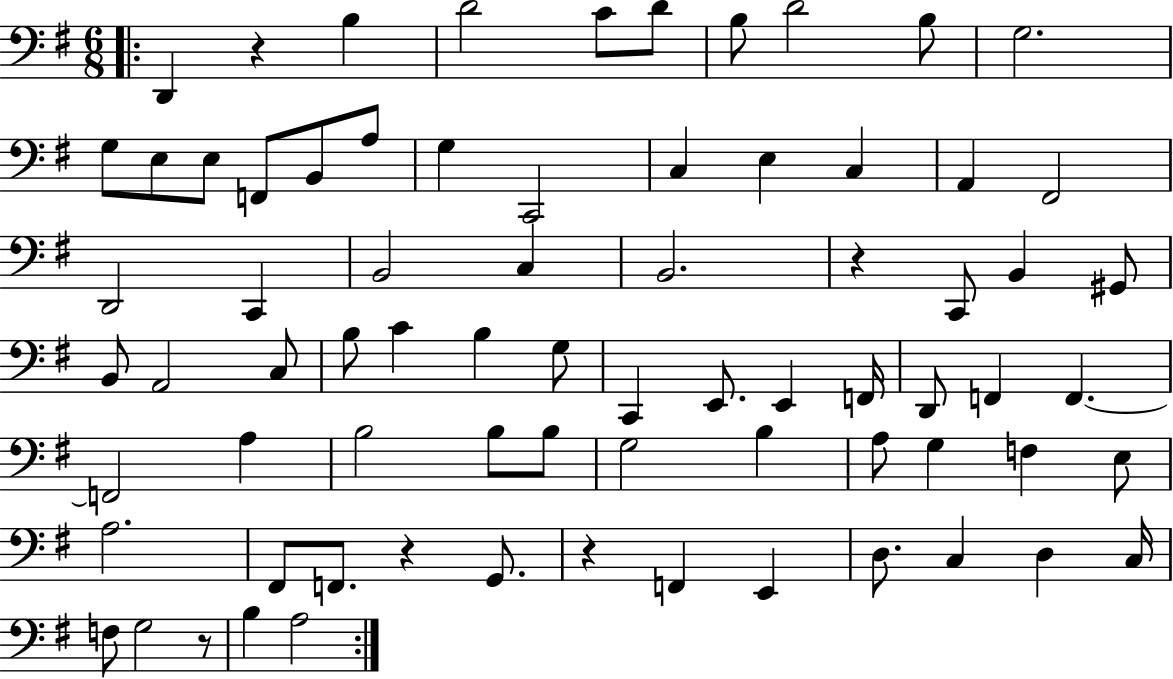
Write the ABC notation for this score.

X:1
T:
M:6/8
L:1/8
K:G clef=bass
|: D,,2 z2 B,2 | D4 C D | B, D4 B, | G,6 |
G, E, E, =F,, B,, A, | G,2 C,,4 | C,2 E,2 C,2 | A,,2 F,,4 |
D,,4 C,,2 | B,,4 C,2 | B,,6 | z2 C,, B,,2 ^G,, |
B,, A,,4 C, | B, C2 B,2 G, | C,,2 E,,3/2 E,,2 =F,,/2 | D,, =F,,2 =F,,3- |
=F,,4 A,2 | B,4 B, B, | G,4 B,2 | A, G,2 =F,2 E, |
A,6 | F,, =F,,3/2 z2 G,,3/2 | z2 =F,,2 E,,2 | D,3/2 C,2 D,2 C,/2 |
=F, G,4 z | B,2 A,4 :|